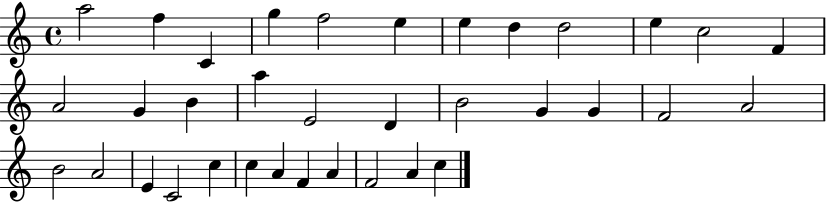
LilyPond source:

{
  \clef treble
  \time 4/4
  \defaultTimeSignature
  \key c \major
  a''2 f''4 c'4 | g''4 f''2 e''4 | e''4 d''4 d''2 | e''4 c''2 f'4 | \break a'2 g'4 b'4 | a''4 e'2 d'4 | b'2 g'4 g'4 | f'2 a'2 | \break b'2 a'2 | e'4 c'2 c''4 | c''4 a'4 f'4 a'4 | f'2 a'4 c''4 | \break \bar "|."
}